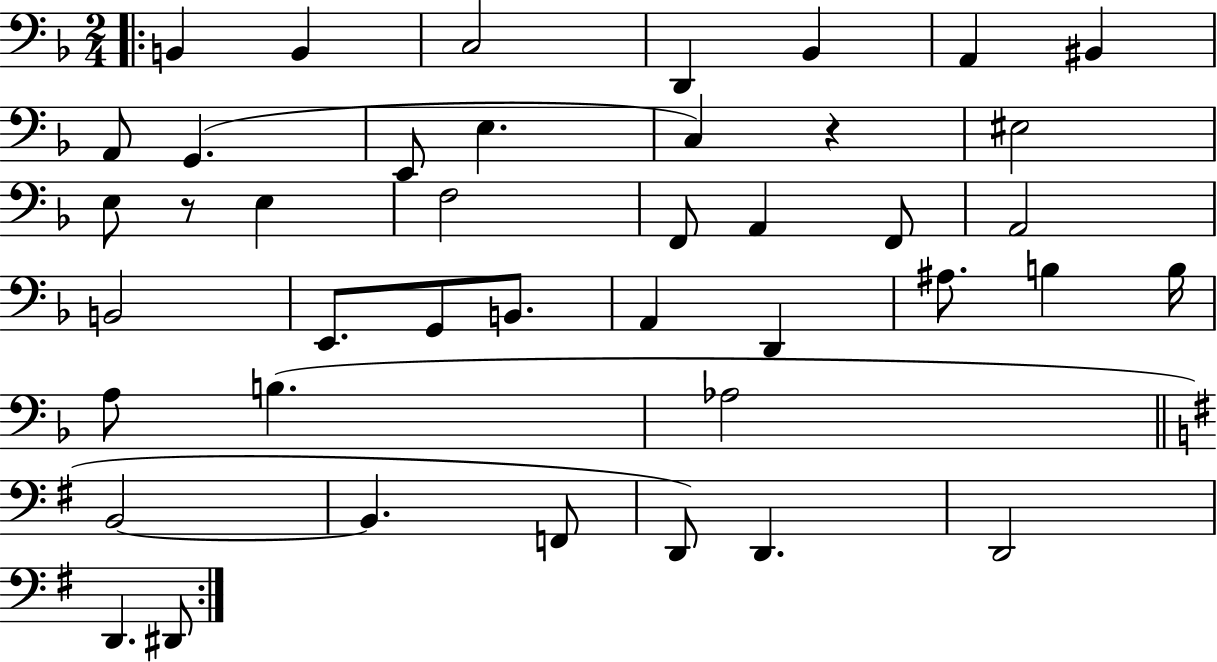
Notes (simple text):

B2/q B2/q C3/h D2/q Bb2/q A2/q B#2/q A2/e G2/q. E2/e E3/q. C3/q R/q E#3/h E3/e R/e E3/q F3/h F2/e A2/q F2/e A2/h B2/h E2/e. G2/e B2/e. A2/q D2/q A#3/e. B3/q B3/s A3/e B3/q. Ab3/h B2/h B2/q. F2/e D2/e D2/q. D2/h D2/q. D#2/e